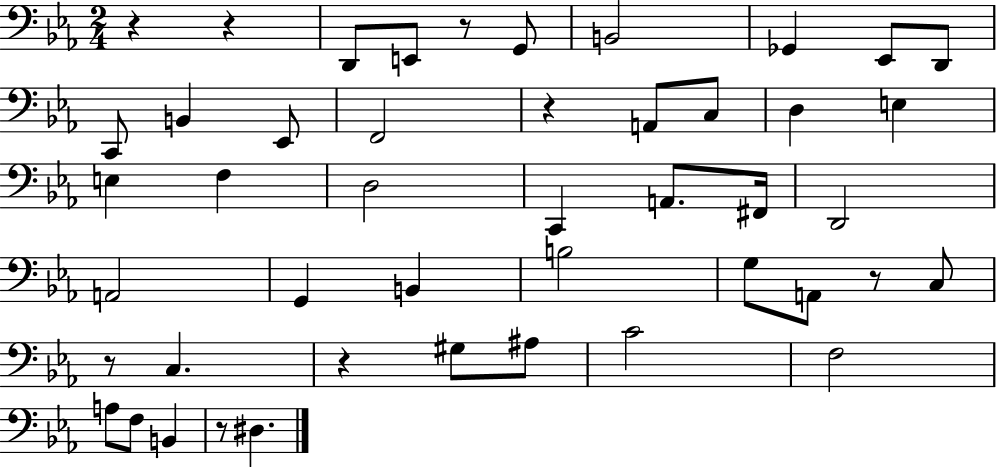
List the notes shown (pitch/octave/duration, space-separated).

R/q R/q D2/e E2/e R/e G2/e B2/h Gb2/q Eb2/e D2/e C2/e B2/q Eb2/e F2/h R/q A2/e C3/e D3/q E3/q E3/q F3/q D3/h C2/q A2/e. F#2/s D2/h A2/h G2/q B2/q B3/h G3/e A2/e R/e C3/e R/e C3/q. R/q G#3/e A#3/e C4/h F3/h A3/e F3/e B2/q R/e D#3/q.